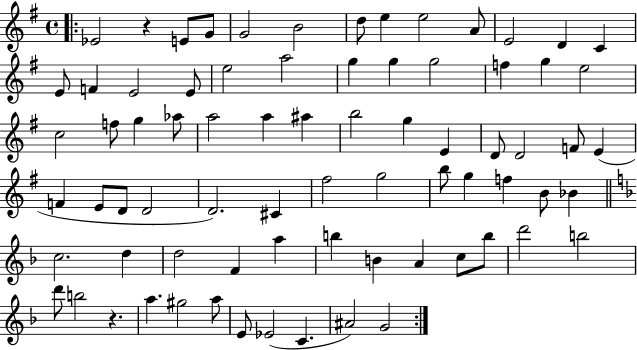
Eb4/h R/q E4/e G4/e G4/h B4/h D5/e E5/q E5/h A4/e E4/h D4/q C4/q E4/e F4/q E4/h E4/e E5/h A5/h G5/q G5/q G5/h F5/q G5/q E5/h C5/h F5/e G5/q Ab5/e A5/h A5/q A#5/q B5/h G5/q E4/q D4/e D4/h F4/e E4/q F4/q E4/e D4/e D4/h D4/h. C#4/q F#5/h G5/h B5/e G5/q F5/q B4/e Bb4/q C5/h. D5/q D5/h F4/q A5/q B5/q B4/q A4/q C5/e B5/e D6/h B5/h D6/e B5/h R/q. A5/q. G#5/h A5/e E4/e Eb4/h C4/q. A#4/h G4/h